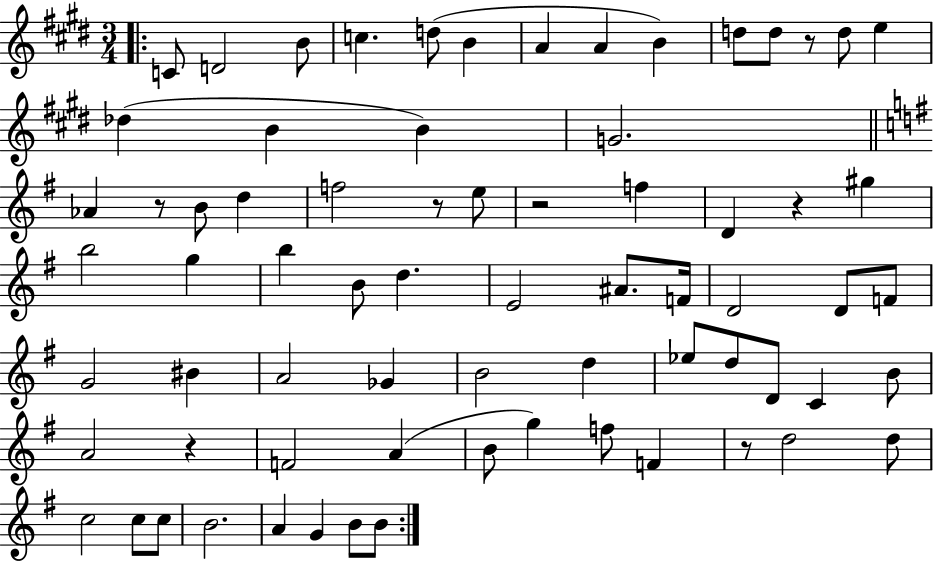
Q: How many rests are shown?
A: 7